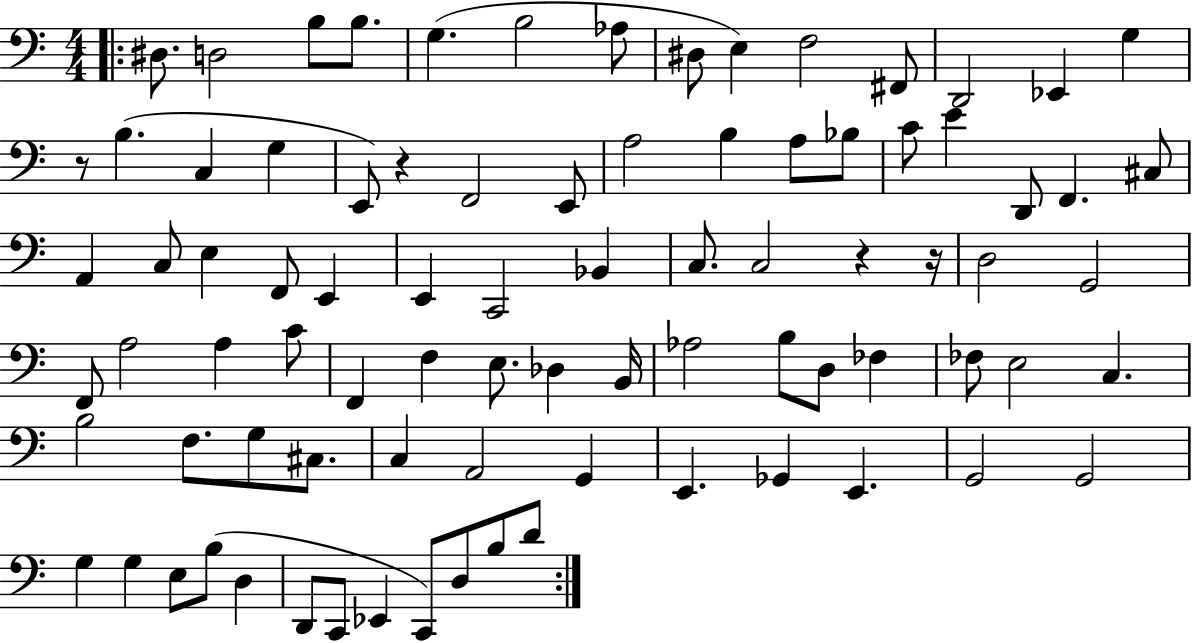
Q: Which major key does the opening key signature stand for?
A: C major